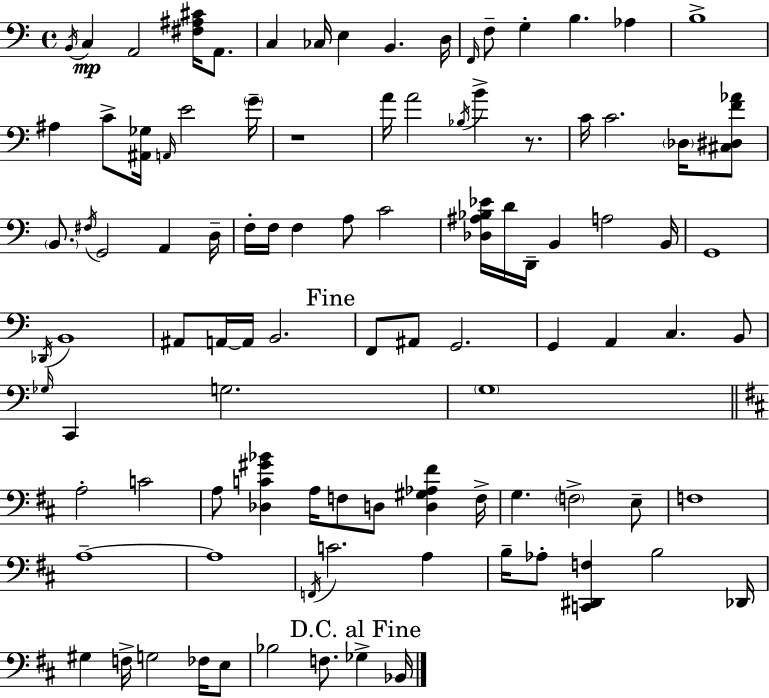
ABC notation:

X:1
T:
M:C
L:1/8
K:C clef=bass
{/B,,/2} !mp!C,2 A,,4 [^F,^A,^C]/2 =A,,3/2 | C,2 _C,/2 E,2 B,,3 D,/2 | {F,,/2} !tenuto!F, .G,2 B,3 _A,2 | !accent!B,8 |
^A,2 !accent!C [^A,,_G,]/2 {=A,,/2} E4 !tenuto!=G/2 | z8 | A/2 A4 {/_B,/2} !accent!=B2 z3/2 | C/2 C6 _D,/2 [^C,^D,F_A] |
B,,3/2 {/^F,/2} G,,4 A,,2 !tenuto!D,/2 | .F,/2 F,/2 F,2 A, C4 | [_D,^A,_B,_E]/2 =D/2 !tenuto!=D,,/2 =B,,2 =A,4 =B,,/2 | G,,8 |
{/_D,,/2} B,,8 | ^A,, =A,,/2- =A,,/2 B,,6 "^Fine"| F,, ^A,, G,,6 | G,,2 A,,2 C,3 B,, |
{_G,/2} C,,2 =G,6 | G,8 ||
K:Bm clef=bass
.A,4 =C4 | A, [_D,=C^G_B]2 A,/2 =F, =D, [=D,^G,_A,^F]2 !accent!=F,/2 | G,3 !accent!=F,4 !tenuto!E, | =F,8 |
!tenuto!A,8- | A,8 | {/=F,,/2} =C6 A,2 | !tenuto!B,/2 ._A, [=C,,^D,,=F,]2 B,4 _D,,/2 |
^G,2 !accent!=F,/2 =G,4 _F,/2 E, | _B,4 =F,3/2 !accent!_G,2 _B,,/2 "^D.C. al Fine"|]